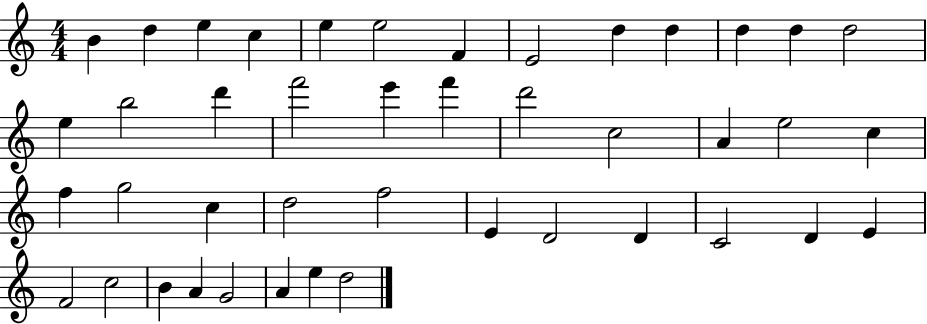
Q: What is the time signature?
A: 4/4